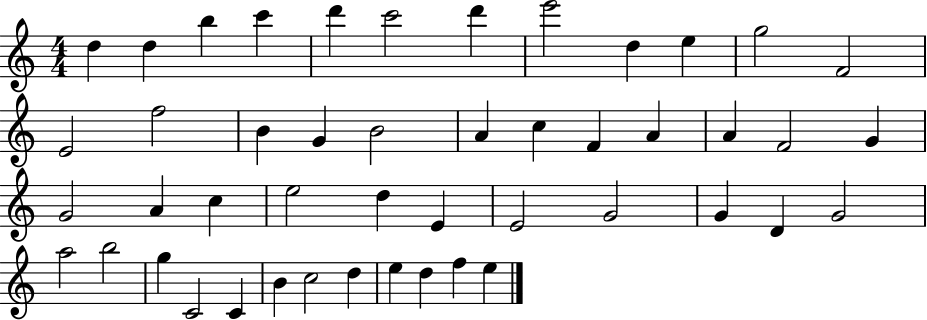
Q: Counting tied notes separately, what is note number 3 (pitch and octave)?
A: B5